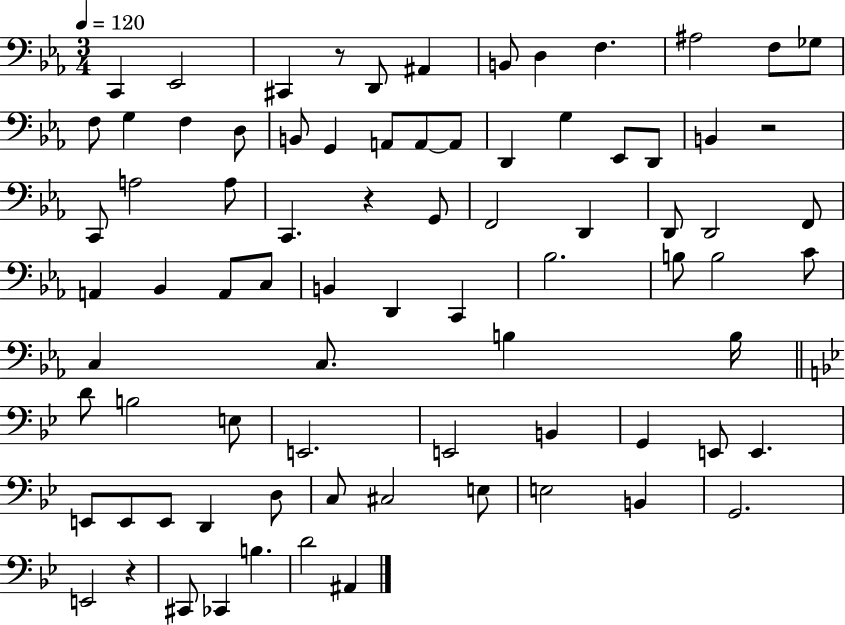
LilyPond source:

{
  \clef bass
  \numericTimeSignature
  \time 3/4
  \key ees \major
  \tempo 4 = 120
  c,4 ees,2 | cis,4 r8 d,8 ais,4 | b,8 d4 f4. | ais2 f8 ges8 | \break f8 g4 f4 d8 | b,8 g,4 a,8 a,8~ a,8 | d,4 g4 ees,8 d,8 | b,4 r2 | \break c,8 a2 a8 | c,4. r4 g,8 | f,2 d,4 | d,8 d,2 f,8 | \break a,4 bes,4 a,8 c8 | b,4 d,4 c,4 | bes2. | b8 b2 c'8 | \break c4 c8. b4 b16 | \bar "||" \break \key g \minor d'8 b2 e8 | e,2. | e,2 b,4 | g,4 e,8 e,4. | \break e,8 e,8 e,8 d,4 d8 | c8 cis2 e8 | e2 b,4 | g,2. | \break e,2 r4 | cis,8 ces,4 b4. | d'2 ais,4 | \bar "|."
}